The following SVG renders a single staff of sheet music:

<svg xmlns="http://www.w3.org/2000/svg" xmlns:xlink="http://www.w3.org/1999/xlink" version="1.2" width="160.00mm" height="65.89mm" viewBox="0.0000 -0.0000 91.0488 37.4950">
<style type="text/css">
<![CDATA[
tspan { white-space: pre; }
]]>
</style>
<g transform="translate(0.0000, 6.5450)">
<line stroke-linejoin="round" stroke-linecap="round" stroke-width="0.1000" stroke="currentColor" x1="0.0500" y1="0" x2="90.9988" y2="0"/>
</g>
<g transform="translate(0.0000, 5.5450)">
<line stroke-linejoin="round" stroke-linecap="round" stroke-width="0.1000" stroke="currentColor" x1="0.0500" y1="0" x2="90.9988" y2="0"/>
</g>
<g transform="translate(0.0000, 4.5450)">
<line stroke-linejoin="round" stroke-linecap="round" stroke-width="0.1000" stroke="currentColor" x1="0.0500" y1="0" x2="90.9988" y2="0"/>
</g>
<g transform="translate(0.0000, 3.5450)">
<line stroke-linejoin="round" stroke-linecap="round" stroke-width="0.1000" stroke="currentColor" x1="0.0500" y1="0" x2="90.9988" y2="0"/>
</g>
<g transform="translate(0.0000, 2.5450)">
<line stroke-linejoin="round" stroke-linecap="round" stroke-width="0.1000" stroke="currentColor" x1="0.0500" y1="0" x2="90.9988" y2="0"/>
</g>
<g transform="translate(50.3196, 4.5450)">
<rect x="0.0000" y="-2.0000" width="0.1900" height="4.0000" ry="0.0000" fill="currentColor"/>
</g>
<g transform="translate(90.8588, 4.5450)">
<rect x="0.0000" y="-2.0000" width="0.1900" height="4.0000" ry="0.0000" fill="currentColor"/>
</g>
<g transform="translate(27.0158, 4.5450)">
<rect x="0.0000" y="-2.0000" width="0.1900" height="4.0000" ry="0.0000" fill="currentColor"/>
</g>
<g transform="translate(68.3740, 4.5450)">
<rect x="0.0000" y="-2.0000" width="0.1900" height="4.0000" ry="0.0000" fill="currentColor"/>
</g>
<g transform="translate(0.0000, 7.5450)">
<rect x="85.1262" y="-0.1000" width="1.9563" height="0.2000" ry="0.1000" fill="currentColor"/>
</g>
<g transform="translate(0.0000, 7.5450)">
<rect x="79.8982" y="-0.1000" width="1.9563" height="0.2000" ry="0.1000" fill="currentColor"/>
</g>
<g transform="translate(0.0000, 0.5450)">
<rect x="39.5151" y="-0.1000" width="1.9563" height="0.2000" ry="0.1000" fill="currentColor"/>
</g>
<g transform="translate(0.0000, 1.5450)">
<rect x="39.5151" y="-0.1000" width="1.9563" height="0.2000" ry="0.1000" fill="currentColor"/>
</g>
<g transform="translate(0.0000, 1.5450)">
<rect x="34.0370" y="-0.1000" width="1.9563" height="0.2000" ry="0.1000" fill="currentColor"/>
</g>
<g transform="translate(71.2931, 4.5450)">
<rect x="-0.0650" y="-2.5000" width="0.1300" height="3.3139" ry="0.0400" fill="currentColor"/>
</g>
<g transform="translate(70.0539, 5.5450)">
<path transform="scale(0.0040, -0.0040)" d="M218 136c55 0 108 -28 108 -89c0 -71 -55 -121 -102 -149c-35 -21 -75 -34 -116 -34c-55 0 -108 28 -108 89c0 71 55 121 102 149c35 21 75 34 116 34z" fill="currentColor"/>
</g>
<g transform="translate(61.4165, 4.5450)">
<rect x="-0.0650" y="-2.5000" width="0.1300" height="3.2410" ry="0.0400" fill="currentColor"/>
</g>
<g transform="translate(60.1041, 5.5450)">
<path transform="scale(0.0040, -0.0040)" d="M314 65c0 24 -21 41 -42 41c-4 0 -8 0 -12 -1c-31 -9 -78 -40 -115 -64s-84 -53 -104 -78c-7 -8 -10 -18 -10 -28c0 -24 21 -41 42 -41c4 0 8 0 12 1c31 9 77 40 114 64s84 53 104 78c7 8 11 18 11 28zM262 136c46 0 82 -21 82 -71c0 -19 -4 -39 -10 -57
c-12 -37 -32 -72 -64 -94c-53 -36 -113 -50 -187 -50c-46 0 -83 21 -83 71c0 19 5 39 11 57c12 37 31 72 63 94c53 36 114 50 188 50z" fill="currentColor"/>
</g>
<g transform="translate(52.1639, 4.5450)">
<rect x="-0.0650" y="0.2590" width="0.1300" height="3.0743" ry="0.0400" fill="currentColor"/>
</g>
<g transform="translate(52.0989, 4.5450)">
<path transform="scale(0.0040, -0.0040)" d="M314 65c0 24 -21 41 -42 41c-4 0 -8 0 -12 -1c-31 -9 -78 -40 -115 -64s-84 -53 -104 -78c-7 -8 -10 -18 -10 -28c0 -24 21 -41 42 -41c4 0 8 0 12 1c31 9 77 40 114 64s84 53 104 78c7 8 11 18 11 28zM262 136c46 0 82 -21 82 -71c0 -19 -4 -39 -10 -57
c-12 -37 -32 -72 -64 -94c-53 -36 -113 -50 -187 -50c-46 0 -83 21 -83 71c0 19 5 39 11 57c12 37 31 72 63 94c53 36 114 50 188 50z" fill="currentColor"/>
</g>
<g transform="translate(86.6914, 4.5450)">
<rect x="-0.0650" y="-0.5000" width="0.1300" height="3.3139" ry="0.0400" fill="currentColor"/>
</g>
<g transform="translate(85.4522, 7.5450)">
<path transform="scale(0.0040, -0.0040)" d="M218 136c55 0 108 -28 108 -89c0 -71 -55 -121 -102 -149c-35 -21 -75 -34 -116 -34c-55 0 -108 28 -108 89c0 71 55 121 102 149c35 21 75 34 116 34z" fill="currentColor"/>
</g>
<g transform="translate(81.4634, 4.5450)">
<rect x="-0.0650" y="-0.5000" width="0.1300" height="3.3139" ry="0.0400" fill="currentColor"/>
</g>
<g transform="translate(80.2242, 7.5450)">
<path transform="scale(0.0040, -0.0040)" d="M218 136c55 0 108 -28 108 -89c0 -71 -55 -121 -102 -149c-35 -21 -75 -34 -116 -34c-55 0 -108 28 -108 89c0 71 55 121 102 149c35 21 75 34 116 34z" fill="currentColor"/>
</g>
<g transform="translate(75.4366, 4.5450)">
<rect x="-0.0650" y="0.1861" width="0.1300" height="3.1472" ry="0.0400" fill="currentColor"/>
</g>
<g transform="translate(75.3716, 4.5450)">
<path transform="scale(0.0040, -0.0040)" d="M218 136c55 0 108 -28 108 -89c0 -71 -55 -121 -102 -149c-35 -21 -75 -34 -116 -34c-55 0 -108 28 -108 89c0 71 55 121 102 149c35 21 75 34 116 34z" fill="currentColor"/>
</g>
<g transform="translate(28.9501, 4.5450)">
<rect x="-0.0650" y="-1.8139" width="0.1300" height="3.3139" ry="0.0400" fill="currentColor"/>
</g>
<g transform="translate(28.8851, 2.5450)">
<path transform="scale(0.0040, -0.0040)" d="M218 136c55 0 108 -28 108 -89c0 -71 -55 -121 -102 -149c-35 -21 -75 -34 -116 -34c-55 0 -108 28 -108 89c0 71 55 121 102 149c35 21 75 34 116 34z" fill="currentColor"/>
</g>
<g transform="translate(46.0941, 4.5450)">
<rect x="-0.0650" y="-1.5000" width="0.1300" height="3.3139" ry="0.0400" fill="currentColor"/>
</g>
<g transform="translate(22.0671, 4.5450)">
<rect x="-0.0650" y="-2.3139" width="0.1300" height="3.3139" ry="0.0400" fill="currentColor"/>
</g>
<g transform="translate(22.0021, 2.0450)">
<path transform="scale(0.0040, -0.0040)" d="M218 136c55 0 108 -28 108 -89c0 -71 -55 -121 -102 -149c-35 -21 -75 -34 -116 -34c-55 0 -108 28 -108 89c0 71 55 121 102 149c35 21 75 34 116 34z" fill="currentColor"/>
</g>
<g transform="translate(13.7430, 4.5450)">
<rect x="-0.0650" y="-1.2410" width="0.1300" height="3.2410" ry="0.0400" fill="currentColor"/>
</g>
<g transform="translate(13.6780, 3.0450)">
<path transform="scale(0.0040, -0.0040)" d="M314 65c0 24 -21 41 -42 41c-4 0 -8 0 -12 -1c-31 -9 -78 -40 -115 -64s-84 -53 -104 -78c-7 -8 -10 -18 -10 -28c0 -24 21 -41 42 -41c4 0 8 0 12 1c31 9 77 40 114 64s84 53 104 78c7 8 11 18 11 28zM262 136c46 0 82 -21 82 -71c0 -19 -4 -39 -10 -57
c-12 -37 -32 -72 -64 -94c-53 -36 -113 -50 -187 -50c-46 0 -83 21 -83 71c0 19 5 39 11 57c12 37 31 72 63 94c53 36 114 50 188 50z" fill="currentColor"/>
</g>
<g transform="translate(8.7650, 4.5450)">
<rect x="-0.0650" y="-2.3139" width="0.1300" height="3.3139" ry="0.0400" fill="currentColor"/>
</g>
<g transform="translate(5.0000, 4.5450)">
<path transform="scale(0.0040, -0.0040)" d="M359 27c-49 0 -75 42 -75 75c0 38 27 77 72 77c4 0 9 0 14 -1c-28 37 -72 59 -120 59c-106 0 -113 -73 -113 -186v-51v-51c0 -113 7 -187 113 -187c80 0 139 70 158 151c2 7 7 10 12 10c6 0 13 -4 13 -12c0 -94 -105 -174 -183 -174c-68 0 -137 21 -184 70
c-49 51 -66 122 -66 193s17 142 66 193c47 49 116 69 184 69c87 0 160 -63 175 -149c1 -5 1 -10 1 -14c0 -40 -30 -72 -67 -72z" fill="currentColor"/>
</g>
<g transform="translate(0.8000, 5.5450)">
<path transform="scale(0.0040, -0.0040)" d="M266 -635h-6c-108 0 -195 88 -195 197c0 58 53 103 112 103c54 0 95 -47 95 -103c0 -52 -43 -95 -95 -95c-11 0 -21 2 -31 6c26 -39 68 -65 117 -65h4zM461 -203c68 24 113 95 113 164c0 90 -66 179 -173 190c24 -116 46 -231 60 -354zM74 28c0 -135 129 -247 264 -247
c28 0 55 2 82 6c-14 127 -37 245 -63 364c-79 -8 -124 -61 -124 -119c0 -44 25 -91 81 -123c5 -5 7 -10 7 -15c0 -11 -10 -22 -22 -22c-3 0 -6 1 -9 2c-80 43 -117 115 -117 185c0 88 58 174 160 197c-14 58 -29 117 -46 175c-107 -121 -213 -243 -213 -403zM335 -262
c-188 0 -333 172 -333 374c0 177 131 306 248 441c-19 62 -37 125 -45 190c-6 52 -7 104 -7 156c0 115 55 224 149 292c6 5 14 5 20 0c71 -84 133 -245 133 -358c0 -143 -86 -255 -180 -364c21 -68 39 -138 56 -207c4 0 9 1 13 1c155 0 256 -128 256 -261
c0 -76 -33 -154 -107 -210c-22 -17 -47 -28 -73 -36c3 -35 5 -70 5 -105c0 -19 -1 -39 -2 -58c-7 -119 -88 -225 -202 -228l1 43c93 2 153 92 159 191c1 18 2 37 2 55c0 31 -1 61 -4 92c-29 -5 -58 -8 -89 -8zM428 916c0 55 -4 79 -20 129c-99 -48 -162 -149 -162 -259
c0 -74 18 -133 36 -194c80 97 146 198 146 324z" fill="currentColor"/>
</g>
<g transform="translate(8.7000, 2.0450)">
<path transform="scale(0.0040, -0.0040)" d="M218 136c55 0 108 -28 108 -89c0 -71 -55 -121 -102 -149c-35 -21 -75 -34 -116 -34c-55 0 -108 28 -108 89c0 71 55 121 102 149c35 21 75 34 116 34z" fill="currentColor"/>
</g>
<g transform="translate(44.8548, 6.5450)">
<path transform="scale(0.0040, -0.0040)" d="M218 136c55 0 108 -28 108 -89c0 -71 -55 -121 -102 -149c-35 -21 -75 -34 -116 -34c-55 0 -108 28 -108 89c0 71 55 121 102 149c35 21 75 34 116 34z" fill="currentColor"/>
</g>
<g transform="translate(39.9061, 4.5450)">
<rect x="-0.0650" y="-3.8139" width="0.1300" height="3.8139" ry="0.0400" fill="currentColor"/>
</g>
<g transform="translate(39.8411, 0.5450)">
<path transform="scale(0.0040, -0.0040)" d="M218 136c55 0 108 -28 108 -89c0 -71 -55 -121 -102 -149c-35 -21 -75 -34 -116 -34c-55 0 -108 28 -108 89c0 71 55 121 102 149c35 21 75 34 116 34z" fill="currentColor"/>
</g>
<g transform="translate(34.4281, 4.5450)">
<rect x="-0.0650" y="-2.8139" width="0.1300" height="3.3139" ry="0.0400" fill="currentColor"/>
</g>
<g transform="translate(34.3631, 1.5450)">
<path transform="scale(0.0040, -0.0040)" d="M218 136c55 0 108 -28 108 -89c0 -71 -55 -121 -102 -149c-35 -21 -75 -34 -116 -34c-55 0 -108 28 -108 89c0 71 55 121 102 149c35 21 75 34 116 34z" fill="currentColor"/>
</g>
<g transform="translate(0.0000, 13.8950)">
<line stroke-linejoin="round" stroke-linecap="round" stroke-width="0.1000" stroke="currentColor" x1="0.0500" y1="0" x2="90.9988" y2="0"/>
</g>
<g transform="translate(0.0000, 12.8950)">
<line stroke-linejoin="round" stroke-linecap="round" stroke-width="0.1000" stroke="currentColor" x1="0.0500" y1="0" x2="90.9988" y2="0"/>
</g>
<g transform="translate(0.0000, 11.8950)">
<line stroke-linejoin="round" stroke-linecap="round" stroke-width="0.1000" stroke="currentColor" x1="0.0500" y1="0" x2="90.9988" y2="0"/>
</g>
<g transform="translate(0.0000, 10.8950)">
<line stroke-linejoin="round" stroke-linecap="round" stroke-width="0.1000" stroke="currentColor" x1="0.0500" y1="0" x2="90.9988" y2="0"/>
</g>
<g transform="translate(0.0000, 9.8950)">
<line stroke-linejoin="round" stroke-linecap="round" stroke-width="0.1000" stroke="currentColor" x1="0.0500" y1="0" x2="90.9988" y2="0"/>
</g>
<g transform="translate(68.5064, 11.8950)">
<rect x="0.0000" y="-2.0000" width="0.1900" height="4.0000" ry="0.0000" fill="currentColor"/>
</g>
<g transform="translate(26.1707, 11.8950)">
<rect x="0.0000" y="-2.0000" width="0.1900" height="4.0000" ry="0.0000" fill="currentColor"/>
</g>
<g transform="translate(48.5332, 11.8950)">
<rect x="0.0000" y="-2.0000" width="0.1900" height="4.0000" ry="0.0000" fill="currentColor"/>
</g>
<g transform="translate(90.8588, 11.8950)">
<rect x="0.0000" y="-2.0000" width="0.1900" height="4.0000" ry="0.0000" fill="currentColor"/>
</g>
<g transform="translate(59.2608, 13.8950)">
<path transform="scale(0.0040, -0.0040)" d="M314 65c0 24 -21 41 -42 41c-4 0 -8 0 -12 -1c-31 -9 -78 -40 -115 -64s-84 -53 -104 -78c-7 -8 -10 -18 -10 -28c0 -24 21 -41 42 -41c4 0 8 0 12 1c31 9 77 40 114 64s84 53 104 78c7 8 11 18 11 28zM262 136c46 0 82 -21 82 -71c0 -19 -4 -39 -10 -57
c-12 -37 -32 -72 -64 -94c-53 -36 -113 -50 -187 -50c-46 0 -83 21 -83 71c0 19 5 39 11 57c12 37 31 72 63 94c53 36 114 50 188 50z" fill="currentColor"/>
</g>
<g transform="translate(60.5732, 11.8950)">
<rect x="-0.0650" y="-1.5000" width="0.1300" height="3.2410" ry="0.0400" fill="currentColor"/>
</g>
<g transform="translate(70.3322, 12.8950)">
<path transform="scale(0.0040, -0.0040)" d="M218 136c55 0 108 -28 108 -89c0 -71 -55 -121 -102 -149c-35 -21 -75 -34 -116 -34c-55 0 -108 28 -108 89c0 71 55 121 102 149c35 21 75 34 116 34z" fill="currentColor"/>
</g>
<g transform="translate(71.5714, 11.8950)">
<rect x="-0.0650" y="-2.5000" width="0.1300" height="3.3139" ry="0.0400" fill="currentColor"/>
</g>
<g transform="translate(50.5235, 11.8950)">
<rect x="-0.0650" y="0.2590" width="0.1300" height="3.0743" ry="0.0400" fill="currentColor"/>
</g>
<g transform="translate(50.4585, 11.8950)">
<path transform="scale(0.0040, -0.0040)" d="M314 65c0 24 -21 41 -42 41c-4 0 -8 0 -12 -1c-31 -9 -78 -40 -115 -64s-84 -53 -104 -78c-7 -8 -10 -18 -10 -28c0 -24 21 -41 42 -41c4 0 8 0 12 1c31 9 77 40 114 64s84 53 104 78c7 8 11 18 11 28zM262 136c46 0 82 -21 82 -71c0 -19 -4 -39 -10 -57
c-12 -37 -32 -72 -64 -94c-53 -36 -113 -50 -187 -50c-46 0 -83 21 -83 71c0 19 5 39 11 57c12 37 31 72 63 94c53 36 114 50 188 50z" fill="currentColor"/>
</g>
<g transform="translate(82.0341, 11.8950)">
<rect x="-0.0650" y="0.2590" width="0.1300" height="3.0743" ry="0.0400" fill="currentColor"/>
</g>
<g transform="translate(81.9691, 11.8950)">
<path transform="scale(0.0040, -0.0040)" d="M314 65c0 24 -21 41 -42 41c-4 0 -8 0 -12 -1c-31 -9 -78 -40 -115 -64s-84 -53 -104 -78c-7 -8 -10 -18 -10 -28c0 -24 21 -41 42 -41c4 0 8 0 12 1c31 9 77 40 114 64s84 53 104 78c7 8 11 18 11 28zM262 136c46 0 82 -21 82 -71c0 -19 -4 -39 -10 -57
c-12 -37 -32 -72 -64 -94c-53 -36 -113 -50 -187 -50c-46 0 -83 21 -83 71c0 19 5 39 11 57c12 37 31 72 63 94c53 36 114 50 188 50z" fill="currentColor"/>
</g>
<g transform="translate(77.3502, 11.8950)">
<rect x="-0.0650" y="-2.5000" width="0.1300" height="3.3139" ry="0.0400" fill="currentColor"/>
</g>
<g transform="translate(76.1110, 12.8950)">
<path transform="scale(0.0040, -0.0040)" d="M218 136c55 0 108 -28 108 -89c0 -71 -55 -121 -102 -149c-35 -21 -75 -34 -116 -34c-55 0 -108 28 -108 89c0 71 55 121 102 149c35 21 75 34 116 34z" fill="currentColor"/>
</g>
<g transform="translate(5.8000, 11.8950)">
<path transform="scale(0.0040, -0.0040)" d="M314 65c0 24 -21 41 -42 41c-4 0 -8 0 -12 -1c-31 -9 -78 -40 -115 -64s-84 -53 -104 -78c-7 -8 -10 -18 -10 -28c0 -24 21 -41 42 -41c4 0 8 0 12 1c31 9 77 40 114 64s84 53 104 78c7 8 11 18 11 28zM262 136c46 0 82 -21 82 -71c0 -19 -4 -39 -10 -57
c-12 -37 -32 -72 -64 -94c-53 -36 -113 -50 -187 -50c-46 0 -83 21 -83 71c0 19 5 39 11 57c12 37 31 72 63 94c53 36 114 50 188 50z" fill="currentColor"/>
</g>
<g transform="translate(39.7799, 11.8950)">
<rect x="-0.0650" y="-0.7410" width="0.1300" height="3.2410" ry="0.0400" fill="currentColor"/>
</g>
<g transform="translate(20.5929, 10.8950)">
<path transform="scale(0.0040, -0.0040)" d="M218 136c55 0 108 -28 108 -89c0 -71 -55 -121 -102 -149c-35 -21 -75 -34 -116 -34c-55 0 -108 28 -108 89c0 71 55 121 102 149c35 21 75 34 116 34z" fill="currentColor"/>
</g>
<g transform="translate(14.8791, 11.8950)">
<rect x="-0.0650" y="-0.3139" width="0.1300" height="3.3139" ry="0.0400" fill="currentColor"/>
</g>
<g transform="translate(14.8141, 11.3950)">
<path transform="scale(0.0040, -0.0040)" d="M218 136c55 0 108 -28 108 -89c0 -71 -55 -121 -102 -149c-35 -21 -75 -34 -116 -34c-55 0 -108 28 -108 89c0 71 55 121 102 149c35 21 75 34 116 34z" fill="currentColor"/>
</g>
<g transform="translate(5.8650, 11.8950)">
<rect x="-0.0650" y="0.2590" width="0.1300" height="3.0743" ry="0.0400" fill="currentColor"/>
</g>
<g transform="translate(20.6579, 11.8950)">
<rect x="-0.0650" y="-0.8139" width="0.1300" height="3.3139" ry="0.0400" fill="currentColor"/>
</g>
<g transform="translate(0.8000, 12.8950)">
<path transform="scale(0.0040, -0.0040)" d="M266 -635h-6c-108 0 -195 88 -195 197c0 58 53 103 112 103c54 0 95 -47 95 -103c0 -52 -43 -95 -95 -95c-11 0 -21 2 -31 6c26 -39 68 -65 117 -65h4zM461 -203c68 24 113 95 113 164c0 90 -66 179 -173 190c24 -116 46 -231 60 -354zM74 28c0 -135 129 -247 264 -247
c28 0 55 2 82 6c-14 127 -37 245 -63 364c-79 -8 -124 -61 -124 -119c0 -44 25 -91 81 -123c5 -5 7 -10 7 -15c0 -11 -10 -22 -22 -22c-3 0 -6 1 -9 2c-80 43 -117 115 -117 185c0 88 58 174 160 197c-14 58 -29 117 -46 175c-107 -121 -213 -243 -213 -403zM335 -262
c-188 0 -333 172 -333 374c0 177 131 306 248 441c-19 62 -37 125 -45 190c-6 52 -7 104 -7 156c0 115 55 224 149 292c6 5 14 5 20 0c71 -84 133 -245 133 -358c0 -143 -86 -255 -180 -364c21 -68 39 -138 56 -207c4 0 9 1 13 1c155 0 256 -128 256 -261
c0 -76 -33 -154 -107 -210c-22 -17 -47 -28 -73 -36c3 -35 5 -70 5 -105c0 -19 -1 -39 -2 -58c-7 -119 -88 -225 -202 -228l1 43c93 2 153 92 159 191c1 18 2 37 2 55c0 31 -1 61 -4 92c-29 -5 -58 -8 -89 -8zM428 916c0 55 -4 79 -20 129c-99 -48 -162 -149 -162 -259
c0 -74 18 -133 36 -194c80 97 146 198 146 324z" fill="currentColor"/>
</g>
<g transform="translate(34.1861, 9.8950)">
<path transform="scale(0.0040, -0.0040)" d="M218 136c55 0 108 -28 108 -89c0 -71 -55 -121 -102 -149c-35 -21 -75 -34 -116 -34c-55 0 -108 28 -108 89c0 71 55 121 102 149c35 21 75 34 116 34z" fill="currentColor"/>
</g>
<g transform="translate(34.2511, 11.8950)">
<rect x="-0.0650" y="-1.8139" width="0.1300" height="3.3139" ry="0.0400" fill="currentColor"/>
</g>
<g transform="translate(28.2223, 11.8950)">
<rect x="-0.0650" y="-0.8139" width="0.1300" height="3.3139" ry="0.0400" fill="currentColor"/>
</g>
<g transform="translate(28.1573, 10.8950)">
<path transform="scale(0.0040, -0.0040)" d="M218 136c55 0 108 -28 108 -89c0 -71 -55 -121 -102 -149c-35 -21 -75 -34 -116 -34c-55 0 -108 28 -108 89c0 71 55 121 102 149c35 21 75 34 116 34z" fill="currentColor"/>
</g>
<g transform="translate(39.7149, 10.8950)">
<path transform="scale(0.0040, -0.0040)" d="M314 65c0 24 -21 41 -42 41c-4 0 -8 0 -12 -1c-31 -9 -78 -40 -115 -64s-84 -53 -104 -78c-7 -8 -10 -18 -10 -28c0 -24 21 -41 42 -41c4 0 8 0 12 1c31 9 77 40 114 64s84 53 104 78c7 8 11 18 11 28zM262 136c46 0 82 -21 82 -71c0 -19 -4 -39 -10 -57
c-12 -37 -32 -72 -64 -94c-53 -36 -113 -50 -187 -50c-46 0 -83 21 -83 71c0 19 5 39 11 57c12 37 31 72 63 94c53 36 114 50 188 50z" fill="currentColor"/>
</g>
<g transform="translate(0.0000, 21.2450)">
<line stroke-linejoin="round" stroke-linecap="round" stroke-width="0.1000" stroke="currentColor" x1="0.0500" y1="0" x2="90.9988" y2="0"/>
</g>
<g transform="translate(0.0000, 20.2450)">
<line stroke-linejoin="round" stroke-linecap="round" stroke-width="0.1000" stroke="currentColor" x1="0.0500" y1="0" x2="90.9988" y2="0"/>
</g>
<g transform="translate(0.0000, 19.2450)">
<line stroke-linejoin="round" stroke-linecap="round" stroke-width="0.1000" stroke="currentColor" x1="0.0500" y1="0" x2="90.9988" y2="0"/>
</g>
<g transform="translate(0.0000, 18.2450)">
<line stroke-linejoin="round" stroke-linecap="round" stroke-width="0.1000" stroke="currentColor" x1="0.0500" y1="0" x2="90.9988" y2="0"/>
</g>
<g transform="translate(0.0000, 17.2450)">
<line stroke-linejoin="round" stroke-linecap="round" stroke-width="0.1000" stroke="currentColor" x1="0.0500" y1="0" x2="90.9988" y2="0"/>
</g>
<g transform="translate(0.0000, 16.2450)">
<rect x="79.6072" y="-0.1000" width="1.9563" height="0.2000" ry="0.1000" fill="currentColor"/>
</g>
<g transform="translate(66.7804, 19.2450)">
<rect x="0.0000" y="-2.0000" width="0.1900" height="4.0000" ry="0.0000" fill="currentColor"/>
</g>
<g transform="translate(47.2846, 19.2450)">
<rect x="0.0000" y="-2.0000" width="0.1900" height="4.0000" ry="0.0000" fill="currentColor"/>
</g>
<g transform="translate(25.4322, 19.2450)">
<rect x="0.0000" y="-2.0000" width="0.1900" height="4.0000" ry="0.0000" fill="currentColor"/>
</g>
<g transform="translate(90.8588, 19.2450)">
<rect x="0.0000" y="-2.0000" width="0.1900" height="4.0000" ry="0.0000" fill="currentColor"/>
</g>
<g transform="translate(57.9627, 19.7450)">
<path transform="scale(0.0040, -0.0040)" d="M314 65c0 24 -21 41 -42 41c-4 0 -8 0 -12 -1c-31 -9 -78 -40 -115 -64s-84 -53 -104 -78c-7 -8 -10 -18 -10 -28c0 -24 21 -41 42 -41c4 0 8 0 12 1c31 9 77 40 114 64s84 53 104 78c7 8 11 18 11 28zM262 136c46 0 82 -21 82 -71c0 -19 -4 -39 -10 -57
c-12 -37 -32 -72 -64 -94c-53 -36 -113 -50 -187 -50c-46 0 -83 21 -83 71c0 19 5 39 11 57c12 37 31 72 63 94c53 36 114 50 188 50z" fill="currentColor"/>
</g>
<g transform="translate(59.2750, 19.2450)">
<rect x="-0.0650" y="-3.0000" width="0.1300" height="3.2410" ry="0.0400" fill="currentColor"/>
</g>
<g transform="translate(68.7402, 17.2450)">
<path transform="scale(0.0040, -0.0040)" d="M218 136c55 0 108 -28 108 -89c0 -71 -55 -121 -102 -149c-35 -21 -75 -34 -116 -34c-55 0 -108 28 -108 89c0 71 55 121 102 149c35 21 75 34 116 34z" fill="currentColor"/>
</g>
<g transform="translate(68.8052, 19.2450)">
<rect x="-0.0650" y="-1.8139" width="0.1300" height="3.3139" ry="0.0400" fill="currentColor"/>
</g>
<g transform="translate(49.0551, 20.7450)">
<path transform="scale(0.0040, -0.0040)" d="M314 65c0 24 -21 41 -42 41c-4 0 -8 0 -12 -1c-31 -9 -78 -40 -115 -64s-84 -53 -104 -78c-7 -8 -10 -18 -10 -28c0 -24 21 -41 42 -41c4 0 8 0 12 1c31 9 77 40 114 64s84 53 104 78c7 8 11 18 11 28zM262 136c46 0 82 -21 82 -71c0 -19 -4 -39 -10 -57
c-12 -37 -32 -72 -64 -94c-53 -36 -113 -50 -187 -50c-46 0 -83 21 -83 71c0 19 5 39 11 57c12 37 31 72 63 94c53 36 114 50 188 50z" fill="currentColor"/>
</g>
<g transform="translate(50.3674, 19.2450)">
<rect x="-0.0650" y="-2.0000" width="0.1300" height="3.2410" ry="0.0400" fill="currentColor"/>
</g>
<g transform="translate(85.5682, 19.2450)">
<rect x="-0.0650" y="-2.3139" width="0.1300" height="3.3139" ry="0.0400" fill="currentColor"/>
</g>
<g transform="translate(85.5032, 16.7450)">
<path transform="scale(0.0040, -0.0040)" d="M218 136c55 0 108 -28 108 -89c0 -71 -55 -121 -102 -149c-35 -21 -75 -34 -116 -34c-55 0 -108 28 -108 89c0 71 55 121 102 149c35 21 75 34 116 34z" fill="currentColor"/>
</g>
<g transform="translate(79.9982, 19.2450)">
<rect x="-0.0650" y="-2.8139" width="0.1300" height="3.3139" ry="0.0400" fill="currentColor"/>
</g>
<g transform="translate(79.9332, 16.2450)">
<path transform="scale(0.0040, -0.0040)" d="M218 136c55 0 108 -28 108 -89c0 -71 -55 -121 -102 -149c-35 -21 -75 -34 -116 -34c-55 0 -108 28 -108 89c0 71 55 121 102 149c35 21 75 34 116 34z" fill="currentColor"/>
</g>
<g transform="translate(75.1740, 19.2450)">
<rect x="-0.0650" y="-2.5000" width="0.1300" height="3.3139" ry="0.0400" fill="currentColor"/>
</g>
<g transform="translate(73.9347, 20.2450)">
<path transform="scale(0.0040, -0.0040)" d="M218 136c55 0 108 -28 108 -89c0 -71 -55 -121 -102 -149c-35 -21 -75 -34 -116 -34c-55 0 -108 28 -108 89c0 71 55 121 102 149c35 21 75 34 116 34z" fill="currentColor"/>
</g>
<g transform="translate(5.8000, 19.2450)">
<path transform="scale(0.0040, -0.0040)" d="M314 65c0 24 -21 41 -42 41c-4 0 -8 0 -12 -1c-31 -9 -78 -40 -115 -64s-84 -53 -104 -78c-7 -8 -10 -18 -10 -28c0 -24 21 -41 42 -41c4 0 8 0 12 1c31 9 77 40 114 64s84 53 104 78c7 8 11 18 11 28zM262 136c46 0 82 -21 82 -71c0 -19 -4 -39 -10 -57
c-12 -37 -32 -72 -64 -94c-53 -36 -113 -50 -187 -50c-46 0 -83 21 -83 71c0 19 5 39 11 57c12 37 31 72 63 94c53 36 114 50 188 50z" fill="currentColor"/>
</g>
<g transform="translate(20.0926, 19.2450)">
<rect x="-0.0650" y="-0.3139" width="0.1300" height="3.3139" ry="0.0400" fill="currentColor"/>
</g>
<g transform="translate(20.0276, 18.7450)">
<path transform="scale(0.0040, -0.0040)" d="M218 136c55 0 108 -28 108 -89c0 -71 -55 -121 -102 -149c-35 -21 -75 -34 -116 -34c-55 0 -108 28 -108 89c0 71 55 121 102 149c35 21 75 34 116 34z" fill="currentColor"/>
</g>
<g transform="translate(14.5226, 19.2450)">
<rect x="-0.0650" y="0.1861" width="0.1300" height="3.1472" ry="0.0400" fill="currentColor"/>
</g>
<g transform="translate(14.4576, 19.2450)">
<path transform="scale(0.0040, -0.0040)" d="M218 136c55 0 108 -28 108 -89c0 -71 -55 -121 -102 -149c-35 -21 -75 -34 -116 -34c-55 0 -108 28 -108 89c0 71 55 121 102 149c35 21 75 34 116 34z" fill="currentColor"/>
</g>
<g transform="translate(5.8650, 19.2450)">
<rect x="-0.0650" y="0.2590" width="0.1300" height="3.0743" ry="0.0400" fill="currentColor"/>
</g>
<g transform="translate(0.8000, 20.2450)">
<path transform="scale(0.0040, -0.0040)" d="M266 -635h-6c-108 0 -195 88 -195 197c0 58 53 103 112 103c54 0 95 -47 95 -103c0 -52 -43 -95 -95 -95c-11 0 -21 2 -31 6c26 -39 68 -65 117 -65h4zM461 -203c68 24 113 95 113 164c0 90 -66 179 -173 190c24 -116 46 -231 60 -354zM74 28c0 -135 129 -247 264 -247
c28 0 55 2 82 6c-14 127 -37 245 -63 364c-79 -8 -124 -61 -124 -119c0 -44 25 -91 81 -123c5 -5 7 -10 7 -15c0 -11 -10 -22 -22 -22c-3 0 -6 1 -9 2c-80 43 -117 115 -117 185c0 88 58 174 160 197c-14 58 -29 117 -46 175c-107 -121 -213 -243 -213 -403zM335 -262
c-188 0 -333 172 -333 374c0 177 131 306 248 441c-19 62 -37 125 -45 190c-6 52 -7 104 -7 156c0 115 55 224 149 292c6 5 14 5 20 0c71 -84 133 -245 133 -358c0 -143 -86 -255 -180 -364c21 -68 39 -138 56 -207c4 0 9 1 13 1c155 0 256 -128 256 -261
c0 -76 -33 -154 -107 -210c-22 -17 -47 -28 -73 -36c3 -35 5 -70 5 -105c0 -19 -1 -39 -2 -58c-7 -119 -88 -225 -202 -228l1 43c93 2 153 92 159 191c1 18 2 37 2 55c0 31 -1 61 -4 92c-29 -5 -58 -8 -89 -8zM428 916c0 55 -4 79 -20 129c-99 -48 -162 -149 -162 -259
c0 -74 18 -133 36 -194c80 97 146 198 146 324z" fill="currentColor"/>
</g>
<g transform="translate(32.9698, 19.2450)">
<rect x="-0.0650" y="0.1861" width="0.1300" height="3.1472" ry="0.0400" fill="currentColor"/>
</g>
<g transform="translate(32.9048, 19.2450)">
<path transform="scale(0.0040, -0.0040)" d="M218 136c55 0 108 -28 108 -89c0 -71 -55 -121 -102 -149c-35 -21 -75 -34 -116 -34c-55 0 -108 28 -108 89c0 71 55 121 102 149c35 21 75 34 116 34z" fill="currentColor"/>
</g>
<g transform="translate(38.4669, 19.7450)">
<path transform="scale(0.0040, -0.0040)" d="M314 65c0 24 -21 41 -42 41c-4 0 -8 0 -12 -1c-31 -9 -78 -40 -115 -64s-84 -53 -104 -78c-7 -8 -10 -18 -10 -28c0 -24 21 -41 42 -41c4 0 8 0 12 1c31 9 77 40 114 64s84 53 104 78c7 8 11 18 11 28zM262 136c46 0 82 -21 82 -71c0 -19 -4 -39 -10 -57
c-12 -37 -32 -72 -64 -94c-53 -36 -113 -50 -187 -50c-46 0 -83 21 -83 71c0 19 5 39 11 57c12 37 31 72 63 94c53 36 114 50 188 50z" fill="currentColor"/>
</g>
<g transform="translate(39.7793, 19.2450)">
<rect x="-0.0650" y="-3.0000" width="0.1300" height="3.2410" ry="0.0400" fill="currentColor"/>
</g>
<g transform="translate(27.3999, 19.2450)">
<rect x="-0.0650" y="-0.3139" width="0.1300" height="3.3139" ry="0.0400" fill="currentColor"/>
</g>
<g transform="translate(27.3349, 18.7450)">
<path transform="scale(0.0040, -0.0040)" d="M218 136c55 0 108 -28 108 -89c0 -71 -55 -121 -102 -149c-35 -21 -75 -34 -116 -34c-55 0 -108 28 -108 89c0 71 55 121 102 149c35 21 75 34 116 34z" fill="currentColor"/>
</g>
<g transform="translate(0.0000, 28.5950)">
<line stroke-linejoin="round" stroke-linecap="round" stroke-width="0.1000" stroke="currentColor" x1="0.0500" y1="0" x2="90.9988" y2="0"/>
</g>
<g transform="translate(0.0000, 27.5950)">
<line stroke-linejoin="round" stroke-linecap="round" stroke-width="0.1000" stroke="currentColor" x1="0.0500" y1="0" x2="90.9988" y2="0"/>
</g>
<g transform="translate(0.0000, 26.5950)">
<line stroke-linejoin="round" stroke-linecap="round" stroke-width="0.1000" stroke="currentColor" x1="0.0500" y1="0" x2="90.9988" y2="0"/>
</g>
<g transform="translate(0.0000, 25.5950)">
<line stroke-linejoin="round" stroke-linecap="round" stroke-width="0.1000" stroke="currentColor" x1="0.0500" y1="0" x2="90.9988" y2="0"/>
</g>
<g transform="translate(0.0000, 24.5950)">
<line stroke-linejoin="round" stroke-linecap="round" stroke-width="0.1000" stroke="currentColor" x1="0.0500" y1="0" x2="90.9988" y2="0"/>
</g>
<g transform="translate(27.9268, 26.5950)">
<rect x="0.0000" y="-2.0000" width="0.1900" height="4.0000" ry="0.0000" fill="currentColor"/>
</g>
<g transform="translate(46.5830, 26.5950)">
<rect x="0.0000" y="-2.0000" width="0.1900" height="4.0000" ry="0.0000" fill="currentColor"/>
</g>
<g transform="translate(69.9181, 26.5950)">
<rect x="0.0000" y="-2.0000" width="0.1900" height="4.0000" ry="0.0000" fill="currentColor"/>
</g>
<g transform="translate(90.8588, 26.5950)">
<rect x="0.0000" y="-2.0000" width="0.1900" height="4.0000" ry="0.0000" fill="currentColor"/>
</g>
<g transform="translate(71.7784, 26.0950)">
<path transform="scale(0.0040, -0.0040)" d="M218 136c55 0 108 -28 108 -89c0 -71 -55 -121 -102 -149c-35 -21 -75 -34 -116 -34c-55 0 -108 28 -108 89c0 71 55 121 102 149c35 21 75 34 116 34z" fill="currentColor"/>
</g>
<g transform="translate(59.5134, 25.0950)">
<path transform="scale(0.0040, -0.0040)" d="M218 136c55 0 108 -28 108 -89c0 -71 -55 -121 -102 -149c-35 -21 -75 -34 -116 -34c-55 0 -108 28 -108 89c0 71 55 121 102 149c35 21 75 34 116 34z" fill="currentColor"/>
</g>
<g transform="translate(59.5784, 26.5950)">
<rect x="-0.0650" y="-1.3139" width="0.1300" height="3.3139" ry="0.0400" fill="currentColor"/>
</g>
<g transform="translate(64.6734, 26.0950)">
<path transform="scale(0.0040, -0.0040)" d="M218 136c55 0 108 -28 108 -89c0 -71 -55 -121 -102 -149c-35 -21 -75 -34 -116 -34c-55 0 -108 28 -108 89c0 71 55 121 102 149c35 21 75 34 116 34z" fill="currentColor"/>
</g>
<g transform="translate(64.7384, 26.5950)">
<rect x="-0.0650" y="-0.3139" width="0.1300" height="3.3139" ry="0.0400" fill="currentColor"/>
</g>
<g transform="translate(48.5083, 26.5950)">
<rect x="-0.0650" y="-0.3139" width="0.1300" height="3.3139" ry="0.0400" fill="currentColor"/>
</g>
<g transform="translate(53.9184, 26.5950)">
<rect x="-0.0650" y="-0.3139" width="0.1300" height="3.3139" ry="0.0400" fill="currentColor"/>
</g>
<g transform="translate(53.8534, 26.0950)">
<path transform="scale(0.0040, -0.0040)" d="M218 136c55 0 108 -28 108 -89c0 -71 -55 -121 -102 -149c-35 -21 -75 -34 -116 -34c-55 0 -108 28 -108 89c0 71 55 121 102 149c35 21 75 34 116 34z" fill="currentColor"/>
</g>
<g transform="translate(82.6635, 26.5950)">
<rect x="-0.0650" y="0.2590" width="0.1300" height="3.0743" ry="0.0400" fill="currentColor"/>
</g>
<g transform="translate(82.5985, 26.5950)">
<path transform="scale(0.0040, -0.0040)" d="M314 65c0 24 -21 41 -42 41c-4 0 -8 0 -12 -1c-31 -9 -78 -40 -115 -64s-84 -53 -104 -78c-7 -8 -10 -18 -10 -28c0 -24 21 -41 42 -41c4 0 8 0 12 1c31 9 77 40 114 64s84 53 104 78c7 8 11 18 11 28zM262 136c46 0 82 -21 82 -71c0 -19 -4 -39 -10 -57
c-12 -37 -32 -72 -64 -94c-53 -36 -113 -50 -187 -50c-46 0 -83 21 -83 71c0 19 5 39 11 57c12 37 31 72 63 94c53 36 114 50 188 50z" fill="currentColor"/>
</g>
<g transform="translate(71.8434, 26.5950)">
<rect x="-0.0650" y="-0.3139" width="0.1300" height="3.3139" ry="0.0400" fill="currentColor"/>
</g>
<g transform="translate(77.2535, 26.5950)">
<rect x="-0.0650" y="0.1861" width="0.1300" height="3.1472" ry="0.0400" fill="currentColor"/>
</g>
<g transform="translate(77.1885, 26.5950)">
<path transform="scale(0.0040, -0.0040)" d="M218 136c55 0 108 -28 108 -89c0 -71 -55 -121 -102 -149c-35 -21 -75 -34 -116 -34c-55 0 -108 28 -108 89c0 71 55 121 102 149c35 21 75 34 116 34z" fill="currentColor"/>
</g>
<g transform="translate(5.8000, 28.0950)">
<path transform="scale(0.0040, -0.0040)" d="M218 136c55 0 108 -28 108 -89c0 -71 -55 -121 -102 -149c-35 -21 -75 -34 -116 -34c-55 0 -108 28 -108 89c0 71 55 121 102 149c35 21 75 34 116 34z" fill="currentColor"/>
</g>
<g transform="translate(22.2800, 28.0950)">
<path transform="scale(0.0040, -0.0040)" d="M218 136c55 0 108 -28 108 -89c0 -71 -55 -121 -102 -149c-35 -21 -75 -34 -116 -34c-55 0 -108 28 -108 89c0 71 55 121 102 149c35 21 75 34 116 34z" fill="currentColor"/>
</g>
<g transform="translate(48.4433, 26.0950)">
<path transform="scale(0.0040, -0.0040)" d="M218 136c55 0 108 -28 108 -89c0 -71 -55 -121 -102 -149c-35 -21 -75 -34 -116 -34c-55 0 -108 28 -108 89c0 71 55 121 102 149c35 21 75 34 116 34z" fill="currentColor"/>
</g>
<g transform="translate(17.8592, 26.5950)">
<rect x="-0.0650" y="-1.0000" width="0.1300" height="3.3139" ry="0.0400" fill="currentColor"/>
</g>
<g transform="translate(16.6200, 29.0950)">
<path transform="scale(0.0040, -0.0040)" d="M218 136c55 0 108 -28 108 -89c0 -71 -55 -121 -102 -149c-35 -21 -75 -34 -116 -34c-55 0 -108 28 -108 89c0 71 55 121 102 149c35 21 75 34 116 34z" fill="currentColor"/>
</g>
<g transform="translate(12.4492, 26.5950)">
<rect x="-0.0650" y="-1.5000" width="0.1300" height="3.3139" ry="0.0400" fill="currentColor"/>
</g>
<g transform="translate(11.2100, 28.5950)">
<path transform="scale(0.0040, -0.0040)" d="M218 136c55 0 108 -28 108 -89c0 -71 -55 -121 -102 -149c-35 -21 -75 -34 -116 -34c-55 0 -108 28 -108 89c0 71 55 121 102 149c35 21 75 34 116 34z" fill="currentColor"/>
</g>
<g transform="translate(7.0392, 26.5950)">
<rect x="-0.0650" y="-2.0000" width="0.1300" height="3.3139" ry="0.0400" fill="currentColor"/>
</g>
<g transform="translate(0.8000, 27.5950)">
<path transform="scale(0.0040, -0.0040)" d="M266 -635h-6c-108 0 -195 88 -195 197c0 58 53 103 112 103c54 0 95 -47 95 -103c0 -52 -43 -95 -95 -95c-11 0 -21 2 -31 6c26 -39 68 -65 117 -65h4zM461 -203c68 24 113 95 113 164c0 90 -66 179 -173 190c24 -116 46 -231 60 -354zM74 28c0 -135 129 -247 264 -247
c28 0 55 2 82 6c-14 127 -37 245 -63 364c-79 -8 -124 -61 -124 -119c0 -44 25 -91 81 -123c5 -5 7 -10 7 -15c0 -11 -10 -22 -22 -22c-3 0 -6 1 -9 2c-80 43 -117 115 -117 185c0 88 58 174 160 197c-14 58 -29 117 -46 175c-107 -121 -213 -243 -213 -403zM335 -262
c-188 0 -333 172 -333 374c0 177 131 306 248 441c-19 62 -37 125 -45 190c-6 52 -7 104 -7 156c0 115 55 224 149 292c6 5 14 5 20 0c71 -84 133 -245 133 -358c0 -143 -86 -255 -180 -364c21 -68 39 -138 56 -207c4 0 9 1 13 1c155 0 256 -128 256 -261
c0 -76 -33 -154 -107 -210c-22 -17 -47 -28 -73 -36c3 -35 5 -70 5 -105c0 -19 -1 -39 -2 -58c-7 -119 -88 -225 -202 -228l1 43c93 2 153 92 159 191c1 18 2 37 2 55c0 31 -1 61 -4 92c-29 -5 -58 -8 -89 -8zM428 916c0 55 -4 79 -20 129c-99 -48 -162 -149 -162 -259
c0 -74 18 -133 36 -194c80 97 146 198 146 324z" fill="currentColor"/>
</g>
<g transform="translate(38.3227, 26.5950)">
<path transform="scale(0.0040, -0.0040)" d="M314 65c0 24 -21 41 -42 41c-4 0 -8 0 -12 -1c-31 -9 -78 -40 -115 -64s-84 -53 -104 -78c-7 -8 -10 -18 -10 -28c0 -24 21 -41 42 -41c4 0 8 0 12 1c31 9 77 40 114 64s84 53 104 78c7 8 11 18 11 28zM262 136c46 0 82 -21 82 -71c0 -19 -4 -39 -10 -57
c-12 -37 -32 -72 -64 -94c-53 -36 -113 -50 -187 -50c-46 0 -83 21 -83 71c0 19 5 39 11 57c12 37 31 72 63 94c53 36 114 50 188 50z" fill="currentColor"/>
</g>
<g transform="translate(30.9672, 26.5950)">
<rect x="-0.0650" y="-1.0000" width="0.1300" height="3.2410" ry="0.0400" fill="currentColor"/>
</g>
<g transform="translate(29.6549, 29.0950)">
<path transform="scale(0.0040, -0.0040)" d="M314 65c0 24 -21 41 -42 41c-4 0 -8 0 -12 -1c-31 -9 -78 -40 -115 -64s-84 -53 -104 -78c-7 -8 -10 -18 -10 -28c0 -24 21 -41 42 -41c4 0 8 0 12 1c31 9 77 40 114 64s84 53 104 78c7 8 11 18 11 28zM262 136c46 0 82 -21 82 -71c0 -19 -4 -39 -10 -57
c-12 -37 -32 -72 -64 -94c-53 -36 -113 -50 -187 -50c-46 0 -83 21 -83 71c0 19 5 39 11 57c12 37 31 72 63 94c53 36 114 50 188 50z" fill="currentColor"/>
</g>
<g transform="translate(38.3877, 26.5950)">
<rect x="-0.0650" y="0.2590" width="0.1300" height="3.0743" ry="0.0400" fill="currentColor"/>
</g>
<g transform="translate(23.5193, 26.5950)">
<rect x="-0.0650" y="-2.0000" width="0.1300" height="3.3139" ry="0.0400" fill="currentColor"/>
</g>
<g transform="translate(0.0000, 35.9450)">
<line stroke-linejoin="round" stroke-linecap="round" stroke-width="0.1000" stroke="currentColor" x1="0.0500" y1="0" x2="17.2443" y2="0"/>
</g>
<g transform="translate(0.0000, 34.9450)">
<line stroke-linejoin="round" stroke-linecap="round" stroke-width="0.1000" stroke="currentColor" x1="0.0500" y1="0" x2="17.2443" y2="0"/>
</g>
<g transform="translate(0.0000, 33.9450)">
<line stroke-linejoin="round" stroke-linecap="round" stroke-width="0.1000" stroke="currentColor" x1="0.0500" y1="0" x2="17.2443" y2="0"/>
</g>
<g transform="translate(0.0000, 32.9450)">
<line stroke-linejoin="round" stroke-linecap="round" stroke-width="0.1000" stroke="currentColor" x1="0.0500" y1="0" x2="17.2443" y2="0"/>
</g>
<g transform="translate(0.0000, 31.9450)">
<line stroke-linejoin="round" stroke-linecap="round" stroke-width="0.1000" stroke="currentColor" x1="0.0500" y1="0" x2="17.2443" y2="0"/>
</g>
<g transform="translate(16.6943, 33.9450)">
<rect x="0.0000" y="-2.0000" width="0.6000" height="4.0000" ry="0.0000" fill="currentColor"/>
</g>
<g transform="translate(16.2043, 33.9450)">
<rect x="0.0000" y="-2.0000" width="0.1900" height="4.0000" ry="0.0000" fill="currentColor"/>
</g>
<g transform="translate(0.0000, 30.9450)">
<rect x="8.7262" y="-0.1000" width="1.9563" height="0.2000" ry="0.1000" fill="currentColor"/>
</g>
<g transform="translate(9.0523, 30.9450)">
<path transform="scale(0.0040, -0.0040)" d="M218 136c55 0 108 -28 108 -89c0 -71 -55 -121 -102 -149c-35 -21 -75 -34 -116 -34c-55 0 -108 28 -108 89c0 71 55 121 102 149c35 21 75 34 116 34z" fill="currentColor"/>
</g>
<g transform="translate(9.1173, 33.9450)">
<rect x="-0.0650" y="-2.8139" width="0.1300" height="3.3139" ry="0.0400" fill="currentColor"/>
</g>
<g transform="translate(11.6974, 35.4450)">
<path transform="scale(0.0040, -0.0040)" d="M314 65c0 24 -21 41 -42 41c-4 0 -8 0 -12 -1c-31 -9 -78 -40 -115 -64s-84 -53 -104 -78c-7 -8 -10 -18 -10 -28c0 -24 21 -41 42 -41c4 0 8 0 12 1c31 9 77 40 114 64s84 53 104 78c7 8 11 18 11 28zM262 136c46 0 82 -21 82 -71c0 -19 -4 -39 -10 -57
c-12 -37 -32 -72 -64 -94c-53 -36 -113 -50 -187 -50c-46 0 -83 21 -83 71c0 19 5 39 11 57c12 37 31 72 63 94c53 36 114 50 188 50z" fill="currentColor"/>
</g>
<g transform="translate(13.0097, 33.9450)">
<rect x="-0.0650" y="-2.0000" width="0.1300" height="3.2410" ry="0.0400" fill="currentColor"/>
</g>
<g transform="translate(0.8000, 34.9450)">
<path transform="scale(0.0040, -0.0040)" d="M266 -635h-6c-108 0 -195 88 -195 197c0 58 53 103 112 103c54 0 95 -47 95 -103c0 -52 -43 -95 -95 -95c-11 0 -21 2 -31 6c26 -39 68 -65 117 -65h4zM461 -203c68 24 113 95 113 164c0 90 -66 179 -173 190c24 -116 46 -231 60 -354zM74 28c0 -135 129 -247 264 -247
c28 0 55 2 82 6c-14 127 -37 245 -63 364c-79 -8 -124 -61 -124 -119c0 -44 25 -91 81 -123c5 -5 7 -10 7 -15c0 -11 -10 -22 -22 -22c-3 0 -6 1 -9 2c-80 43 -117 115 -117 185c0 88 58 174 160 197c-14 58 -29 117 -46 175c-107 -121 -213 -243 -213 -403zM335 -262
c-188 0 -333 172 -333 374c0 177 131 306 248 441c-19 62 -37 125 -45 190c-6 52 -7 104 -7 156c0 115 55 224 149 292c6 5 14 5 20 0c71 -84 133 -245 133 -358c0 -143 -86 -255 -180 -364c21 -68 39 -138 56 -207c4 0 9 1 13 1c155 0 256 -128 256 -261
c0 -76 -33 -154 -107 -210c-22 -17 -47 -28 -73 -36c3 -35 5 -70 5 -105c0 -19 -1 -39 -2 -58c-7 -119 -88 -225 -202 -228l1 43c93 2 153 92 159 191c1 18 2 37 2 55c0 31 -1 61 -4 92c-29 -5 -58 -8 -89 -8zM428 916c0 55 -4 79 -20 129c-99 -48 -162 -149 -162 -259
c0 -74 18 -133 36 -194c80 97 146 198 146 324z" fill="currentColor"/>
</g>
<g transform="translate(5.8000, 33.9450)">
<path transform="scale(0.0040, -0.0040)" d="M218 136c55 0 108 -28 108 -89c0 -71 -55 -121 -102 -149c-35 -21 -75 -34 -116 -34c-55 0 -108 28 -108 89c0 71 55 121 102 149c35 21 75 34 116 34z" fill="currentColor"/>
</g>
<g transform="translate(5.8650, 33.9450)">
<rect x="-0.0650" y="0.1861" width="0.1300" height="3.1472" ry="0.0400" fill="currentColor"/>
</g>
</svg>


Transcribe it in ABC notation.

X:1
T:
M:C
L:1/8
K:C
g2 e4 g2 | f2 a2 c'2 E2 | B4 G4 | G2 B2 C2 C2 |
B4 c2 d2 | d2 f2 d4 | B4 E4 | G2 G2 B4 |
B4 B2 c2 | c2 B2 A4 | F4 A4 | f2 G2 a2 g2 |
F2 E2 D2 F2 | D4 B4 | c2 c2 e2 c2 | c2 B2 B4 |
B2 a2 F4 |]